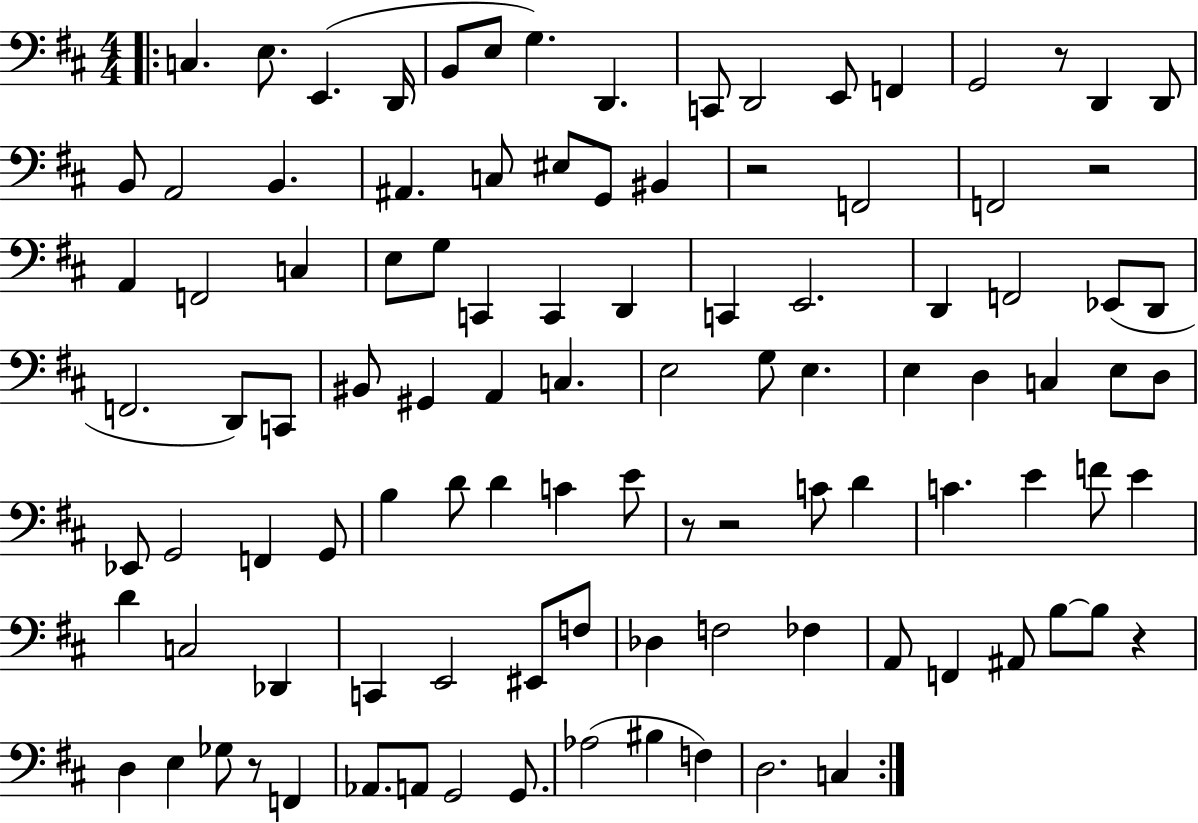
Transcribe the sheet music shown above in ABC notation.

X:1
T:
M:4/4
L:1/8
K:D clef=bass
|: =C,3 E,3/2 (E,,3 D,,/2 | B,, E, G,3) D,,3 | =C,, D,,4 E,, =F,,2 | G,,4 z D,,2 D,, |
B,, A,,4 B,,3 | ^A,,3 =C, ^E, G,, ^B,,2 | z4 =F,,4 | =F,,4 z4 |
A,,2 =F,,4 =C,2 | E, G, =C,,2 =C,,2 D,,2 | =C,,2 E,,6 | D,,2 =F,,4 (_E,, D,, |
=F,,6 D,,) =C,, | ^B,, ^G,,2 A,,2 =C,3 | E,4 G, E,3 | E,2 D,2 =C,2 E, D, |
_E,, G,,4 =F,,2 G,, | B,2 D D2 =C2 E | z z4 =C D2 | =C3 E2 =F E2 |
D2 =C,4 _D,,2 | =C,,2 E,,4 ^E,, =F, | _D,2 =F,4 _F,2 | A,, =F,,2 ^A,, B,- B, z2 |
D,2 E,2 _G, z =F,,2 | _A,,3/2 =A,, G,,4 G,,3/2 | (_A,4 ^B,2 =F,2) | D,6 =C,2 :|